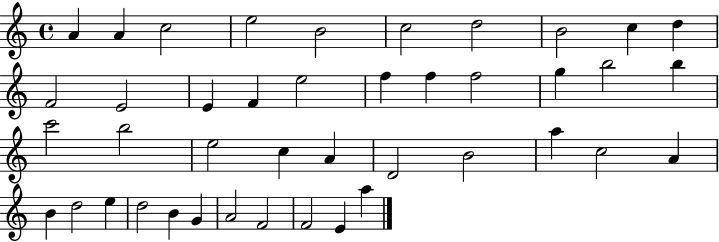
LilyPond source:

{
  \clef treble
  \time 4/4
  \defaultTimeSignature
  \key c \major
  a'4 a'4 c''2 | e''2 b'2 | c''2 d''2 | b'2 c''4 d''4 | \break f'2 e'2 | e'4 f'4 e''2 | f''4 f''4 f''2 | g''4 b''2 b''4 | \break c'''2 b''2 | e''2 c''4 a'4 | d'2 b'2 | a''4 c''2 a'4 | \break b'4 d''2 e''4 | d''2 b'4 g'4 | a'2 f'2 | f'2 e'4 a''4 | \break \bar "|."
}